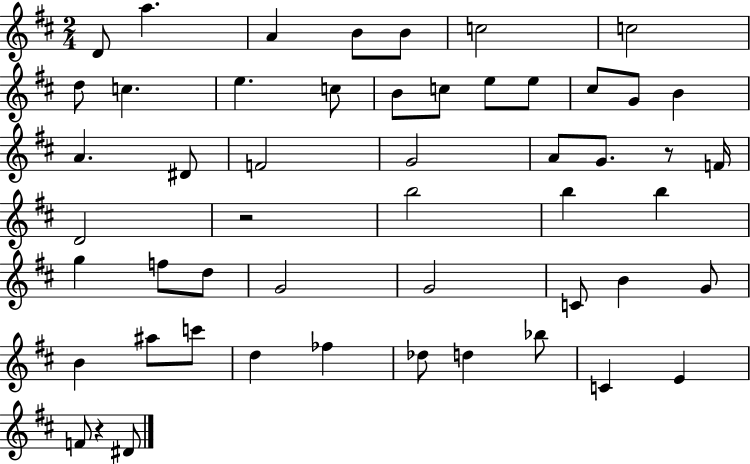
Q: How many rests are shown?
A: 3